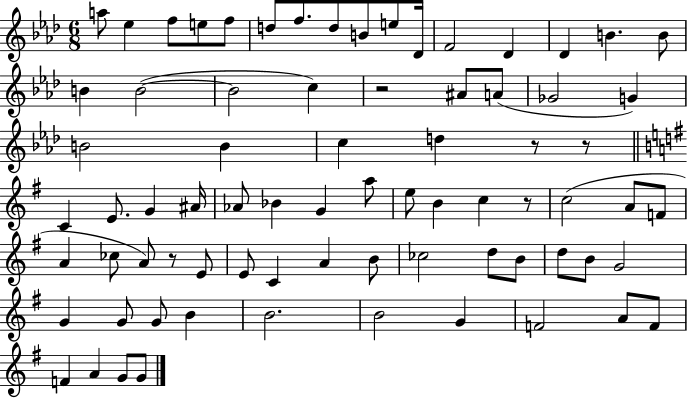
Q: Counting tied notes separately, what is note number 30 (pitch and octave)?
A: E4